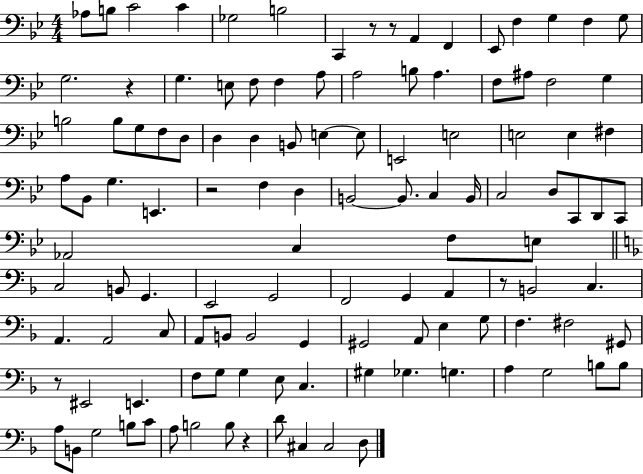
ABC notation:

X:1
T:
M:4/4
L:1/8
K:Bb clef=bass
_A, =B, C4 C2 | _G,4 =B,4 | C,,2 z z A,,2 F,,2 | E,, F,2 G,2 F,2 G, |
G,6 z2 | G,3 =E, F, F,2 A, | A,4 =B, A,3 | F, ^A, F,4 G,2 |
=B,4 =B, G, F, D, | D,2 D,2 =B,, =E,2- =E, | =E,,4 =E,4 | =E,4 =E,2 ^F,2 |
A, B,, G,3 =E,,3 | z4 F,2 D,2 | =B,,4- =B,,3/2 C,2 =B,,/2 | C,4 D, C,, D,, C,, |
_A,,4 C,2 F, =E, ||
K:F clef=bass
C,4 =B,, G,,3 | E,,4 G,,4 | F,,4 G,,2 A,,2 | z =B,,4 C,3 |
A,,3 A,,4 C, | A,, =B,, =B,,4 G,,2 | ^G,,4 A,, E,2 =G, | F,3 ^F,4 ^G,, |
z ^E,,4 =E,,3 | F, G, G,2 E, C,3 | ^G,2 _G,3 =G,3 | A,2 G,4 =B, =B, |
A, =B,, G,4 =B, C | A, =B,4 =B, z2 | D ^C,2 ^C,4 D, |]